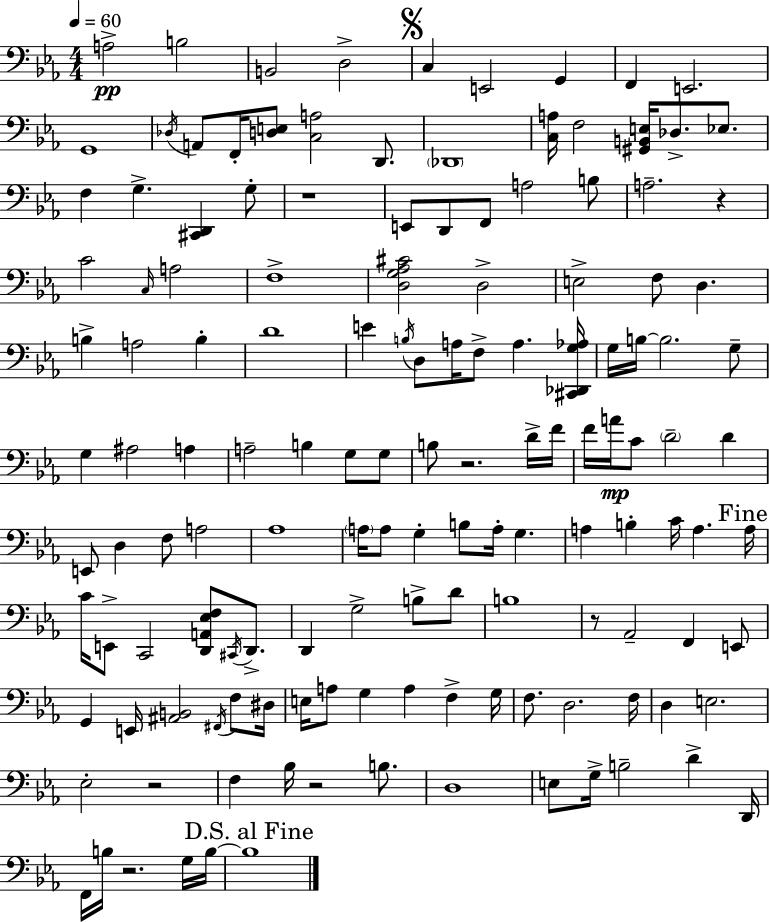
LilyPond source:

{
  \clef bass
  \numericTimeSignature
  \time 4/4
  \key ees \major
  \tempo 4 = 60
  a2->\pp b2 | b,2 d2-> | \mark \markup { \musicglyph "scripts.segno" } c4 e,2 g,4 | f,4 e,2. | \break g,1 | \acciaccatura { des16 } a,8 f,16-. <d e>8 <c a>2 d,8. | \parenthesize des,1 | <c a>16 f2 <gis, b, e>16 des8.-> ees8. | \break f4 g4.-> <cis, d,>4 g8-. | r1 | e,8 d,8 f,8 a2 b8 | a2.-- r4 | \break c'2 \grace { c16 } a2 | f1-> | <d g aes cis'>2 d2-> | e2-> f8 d4. | \break b4-> a2 b4-. | d'1 | e'4 \acciaccatura { b16 } d8 a16 f8-> a4. <cis, des, g aes>16 | g16 b16~ b2. g8-- | \break g4 ais2 a4 | a2-- b4 g8 g8 | b8 r2. d'16-> f'16 | f'16 a'16\mp c'8 \parenthesize d'2-- d'4 | \break e,8 d4 f8 a2 | aes1 | \parenthesize a16 a8 g4-. b8 a16-. g4. | a4 b4-. c'16 a4. a16 | \break \once \override Score.RehearsalMark.break-visibility = #begin-of-line-invisible \once \override Score.RehearsalMark.self-alignment-X = #RIGHT \mark "Fine" c'16 e,8-> c,2 <d, a, ees f>8 \acciaccatura { cis,16 } d,8.-> | d,4 g2-> b8-> d'8 | b1 | r8 aes,2-- f,4 e,8 | \break g,4 e,16 <ais, b,>2 \acciaccatura { fis,16 } f8 dis16 | e16 a8 g4 a4 f4-> g16 | f8. d2. f16 | d4 e2. | \break ees2-. r2 | f4 bes16 r2 b8. | d1 | e8 g16-> b2-- d'4-> d,16 | \break f,16 b16 r2. g16 b16~ | b1 | \once \override Score.RehearsalMark.break-visibility = #begin-of-line-invisible \once \override Score.RehearsalMark.self-alignment-X = #RIGHT \mark "D.S. al Fine" \bar "|."
}